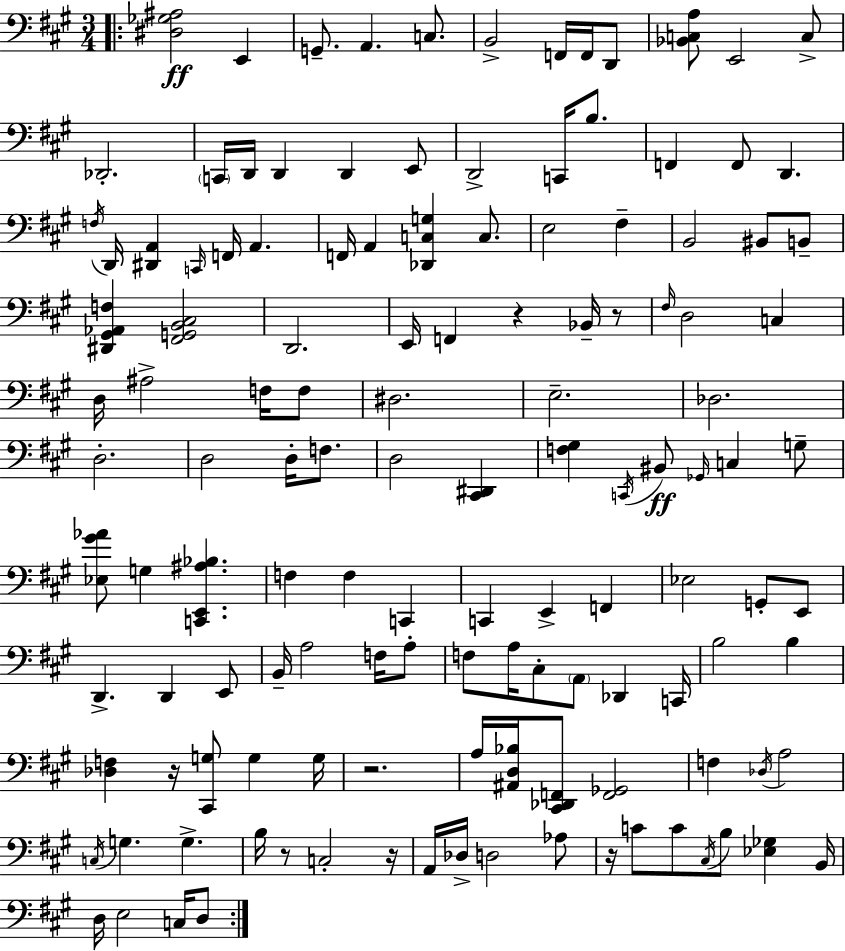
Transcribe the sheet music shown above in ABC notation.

X:1
T:
M:3/4
L:1/8
K:A clef=bass
|: !ff![^D,_G,^A,]4 E,,2 | !tenuto!=G,,3/2 A,,3 =C,3/2 | !accent!B,,4 =F,,/2 =F,,/2 D,, | [_B,,=C,A,] E,,4 !accent!=C, |
._D,,6 | =C,,/2 D,,/2 D,,2 D,,2 E,, | !accent!D,,4 =C,,/2 B,3/2 | =F,,2 =F,, D,,3 |
{/=F,/2} D,,/2 [^D,,A,,]2 {=C,,/2} =F,,/2 A,,3 | =F,,/2 A,,2 [_D,,=C,=G,]2 =C,3/2 | E,4 !tenuto!F,2 | B,,4 ^B,, !tenuto!=B,, |
[^D,,G,,_A,,=F,]2 [^F,,=G,,B,,C,]4 | D,,6 | E,,/2 =F,,2 z2 !tenuto!_B,,/2 z | {F,/2} D,4 =C,2 |
D,/2 !accent!^A,4 =F,/2 =F, | ^D,6 | !tenuto!E,6 | _D,6 |
.D,6 | D,4 .D,/2 =F,3/2 | D,4 [C,,^D,,]2 | [=F,G,]2 {/=C,,/2} !ff!^B,, {_G,,/2} =C,2 !tenuto!=G, |
[_E,G_A] =G,2 [=C,,=E,,^A,_B,]3 | =F,2 =F,2 =C,,2 | =C,,2 !accent!E,,2 =F,,2 | _E,4 .=G,, =E,, |
!accent!D,,3 D,,2 E,, | !tenuto!B,,/2 A,4 =F,/2 .A, | =F, A,/2 .C, A,, _D,,2 =C,,/2 | B,4 B,2 |
[_D,=F,]2 z/2 [C,,=G,] =G,2 =G,/2 | z6 | A,/2 [^A,,D,_B,]/2 [C,,_D,,=F,,] [=F,,_G,,]4 | =F,2 {/_D,/2} A,4 |
{/=C,/2} =G,3 !accent!=G,3 | B,/2 z .=C,4 z/2 | A,,/2 !accent!_D,/2 =D,4 _A, | z/2 =C =C {/^C,/2} B, [_E,_G,]2 B,,/2 |
D,/2 E,4 =C,/2 D, :|